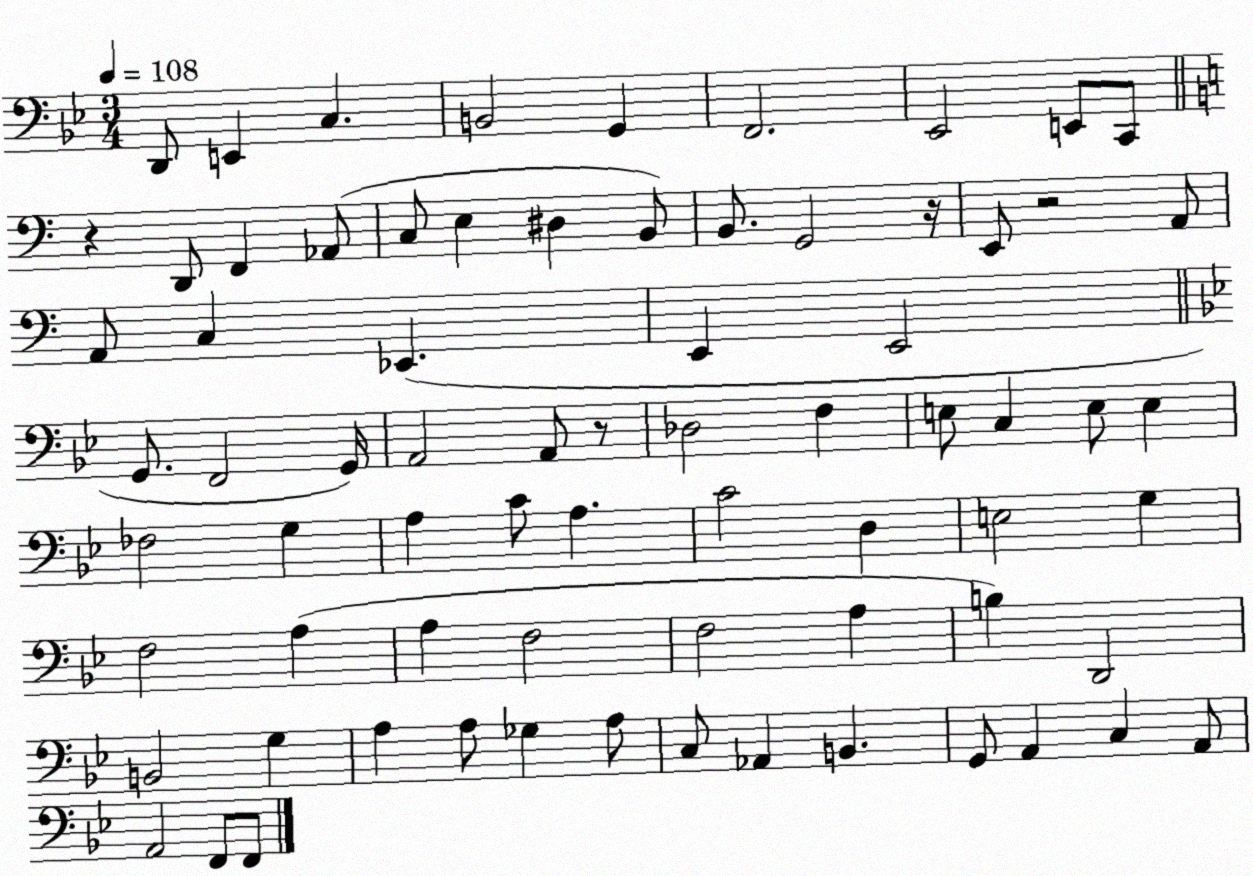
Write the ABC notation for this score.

X:1
T:
M:3/4
L:1/8
Q:1/4=108
K:Bb clef=bass
D,, =E,,2 C,3 | =B,,4 G,,2 | F,,6 | E,,4 =E,, C,, ||
K:C clef=bass
z2 D,, F,,2 (_A,, | C, E,2 ^D,2 B,,) | B,,3/2 G,,4 z/2 | E,, z4 A,, |
A,, C,2 (_E,,3 | E,,2 E,,4 ||
K:Bb clef=bass
G,,3/2 F,,4 G,,/2) | A,,4 A,, z | _D,4 F,2 | =E, C,2 =E, =E,2 |
_F,4 G,2 | A,2 C A,3 | C4 D,2 | =E,4 G,2 |
F,4 (A,2 | A,2 F,4 | F,4 A,2 | =B,2) D,,4 |
=B,,4 G,2 | A,2 A, _G,2 A, | C, _A,,2 =B,,3 | G,, A,,2 C,2 A,, |
A,,4 F,, F,, |]